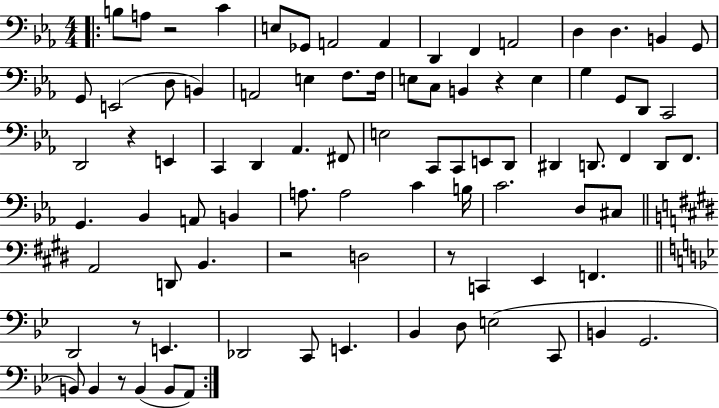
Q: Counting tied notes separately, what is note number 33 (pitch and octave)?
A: C2